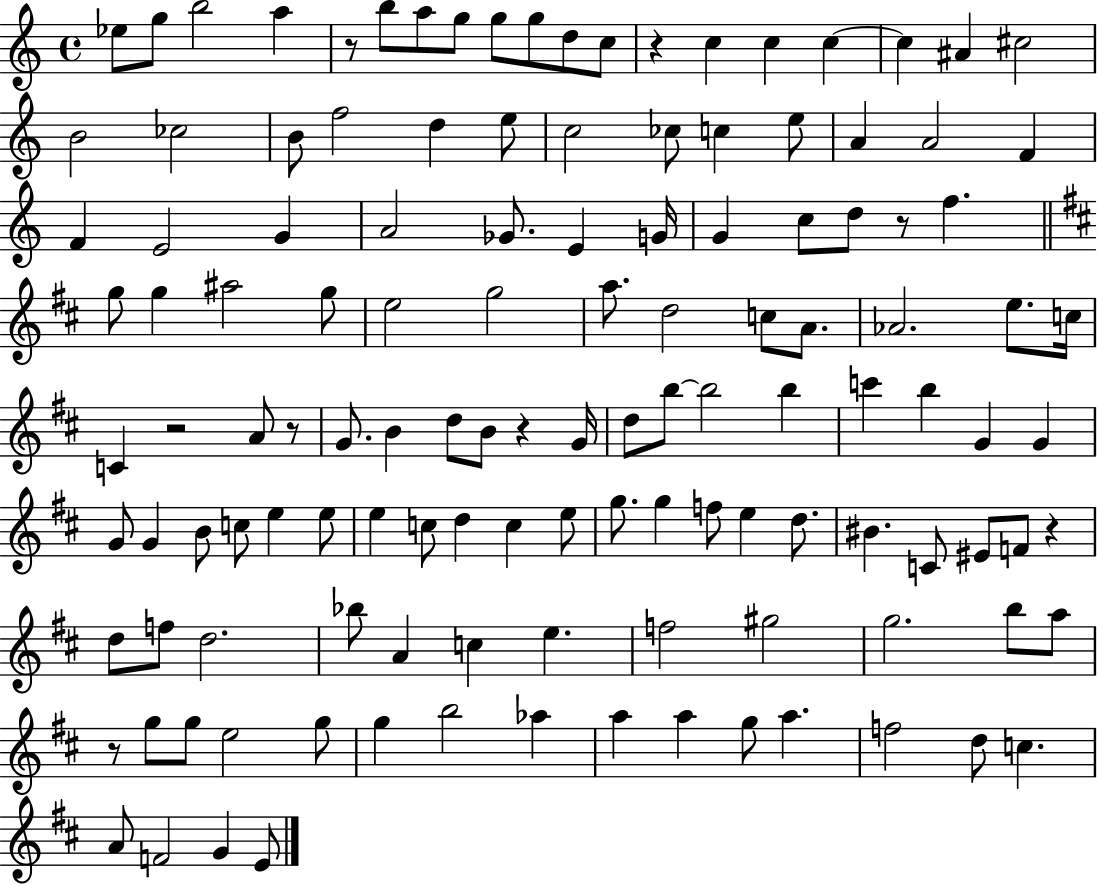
{
  \clef treble
  \time 4/4
  \defaultTimeSignature
  \key c \major
  ees''8 g''8 b''2 a''4 | r8 b''8 a''8 g''8 g''8 g''8 d''8 c''8 | r4 c''4 c''4 c''4~ | c''4 ais'4 cis''2 | \break b'2 ces''2 | b'8 f''2 d''4 e''8 | c''2 ces''8 c''4 e''8 | a'4 a'2 f'4 | \break f'4 e'2 g'4 | a'2 ges'8. e'4 g'16 | g'4 c''8 d''8 r8 f''4. | \bar "||" \break \key d \major g''8 g''4 ais''2 g''8 | e''2 g''2 | a''8. d''2 c''8 a'8. | aes'2. e''8. c''16 | \break c'4 r2 a'8 r8 | g'8. b'4 d''8 b'8 r4 g'16 | d''8 b''8~ b''2 b''4 | c'''4 b''4 g'4 g'4 | \break g'8 g'4 b'8 c''8 e''4 e''8 | e''4 c''8 d''4 c''4 e''8 | g''8. g''4 f''8 e''4 d''8. | bis'4. c'8 eis'8 f'8 r4 | \break d''8 f''8 d''2. | bes''8 a'4 c''4 e''4. | f''2 gis''2 | g''2. b''8 a''8 | \break r8 g''8 g''8 e''2 g''8 | g''4 b''2 aes''4 | a''4 a''4 g''8 a''4. | f''2 d''8 c''4. | \break a'8 f'2 g'4 e'8 | \bar "|."
}